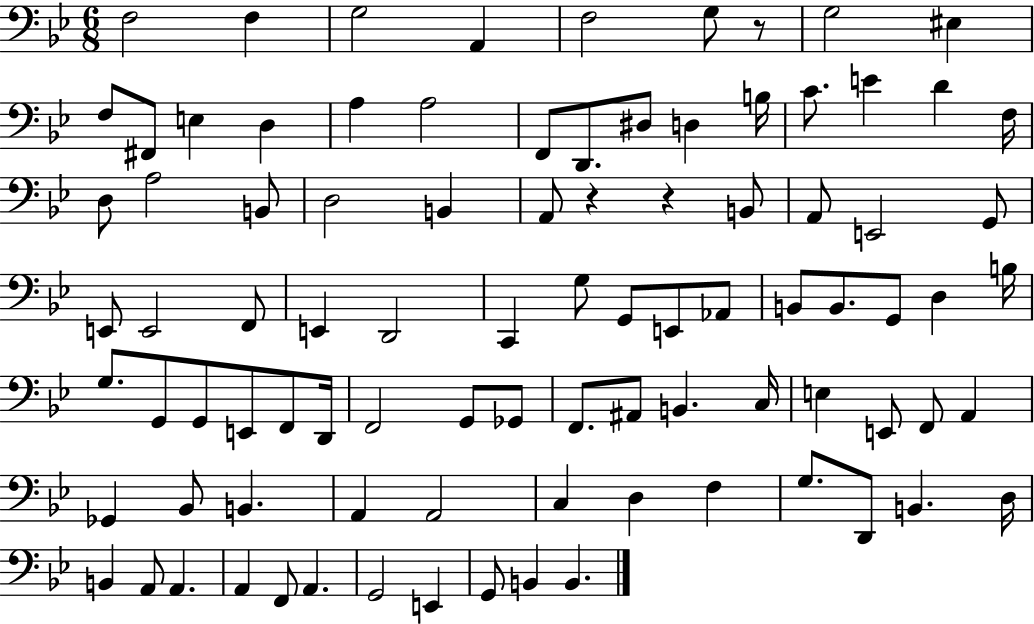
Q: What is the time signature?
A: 6/8